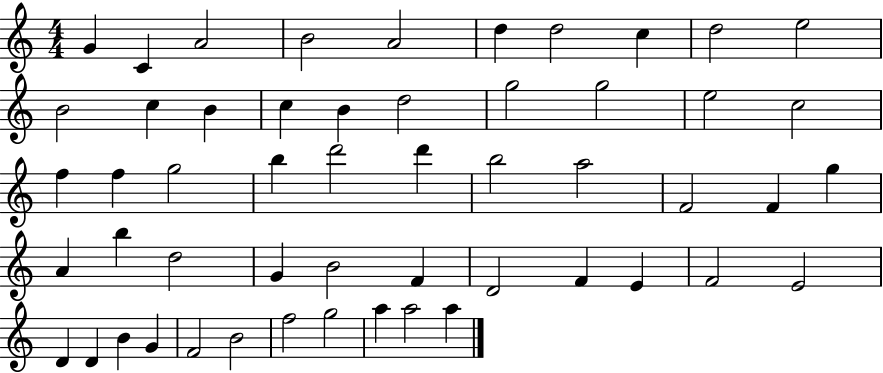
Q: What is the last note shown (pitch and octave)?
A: A5